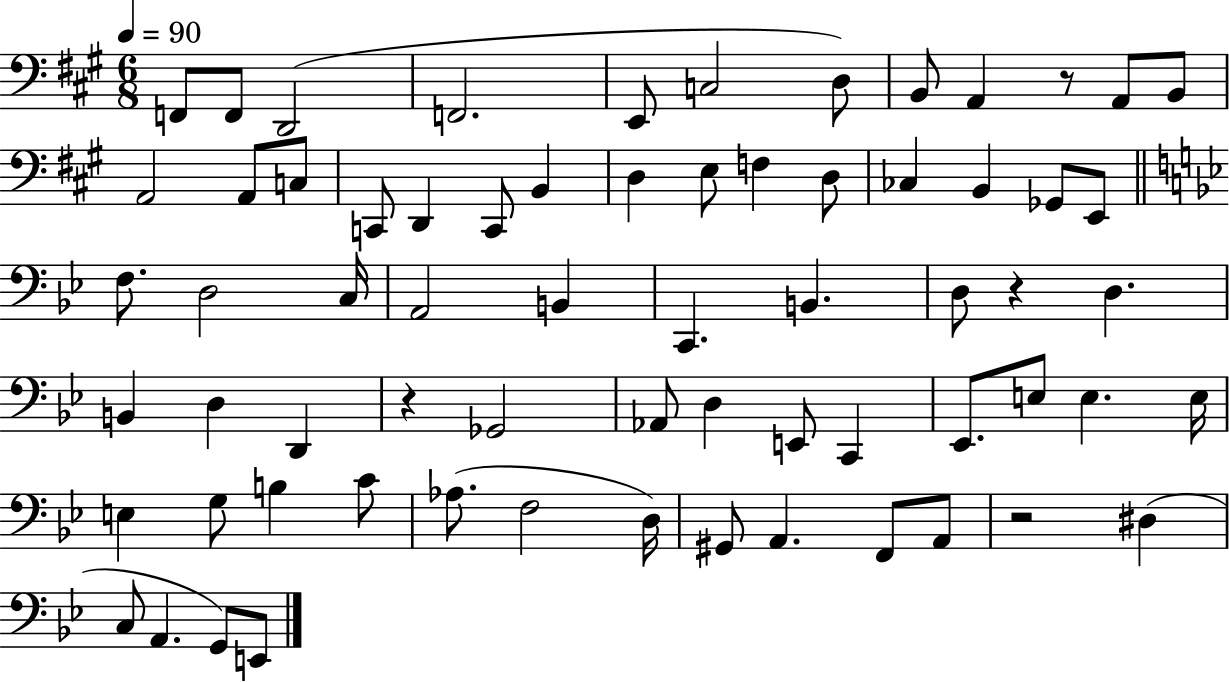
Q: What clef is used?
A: bass